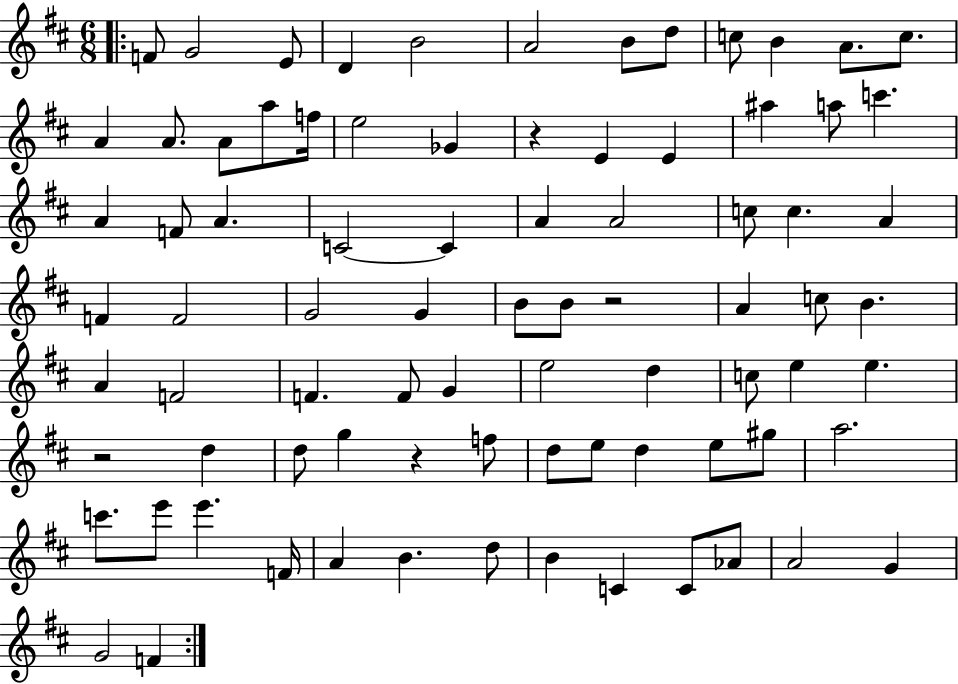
F4/e G4/h E4/e D4/q B4/h A4/h B4/e D5/e C5/e B4/q A4/e. C5/e. A4/q A4/e. A4/e A5/e F5/s E5/h Gb4/q R/q E4/q E4/q A#5/q A5/e C6/q. A4/q F4/e A4/q. C4/h C4/q A4/q A4/h C5/e C5/q. A4/q F4/q F4/h G4/h G4/q B4/e B4/e R/h A4/q C5/e B4/q. A4/q F4/h F4/q. F4/e G4/q E5/h D5/q C5/e E5/q E5/q. R/h D5/q D5/e G5/q R/q F5/e D5/e E5/e D5/q E5/e G#5/e A5/h. C6/e. E6/e E6/q. F4/s A4/q B4/q. D5/e B4/q C4/q C4/e Ab4/e A4/h G4/q G4/h F4/q